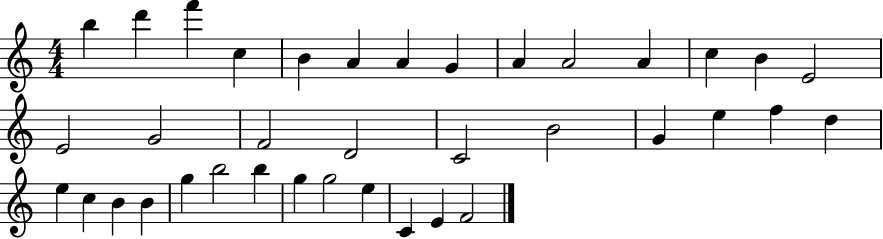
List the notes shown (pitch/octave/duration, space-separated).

B5/q D6/q F6/q C5/q B4/q A4/q A4/q G4/q A4/q A4/h A4/q C5/q B4/q E4/h E4/h G4/h F4/h D4/h C4/h B4/h G4/q E5/q F5/q D5/q E5/q C5/q B4/q B4/q G5/q B5/h B5/q G5/q G5/h E5/q C4/q E4/q F4/h